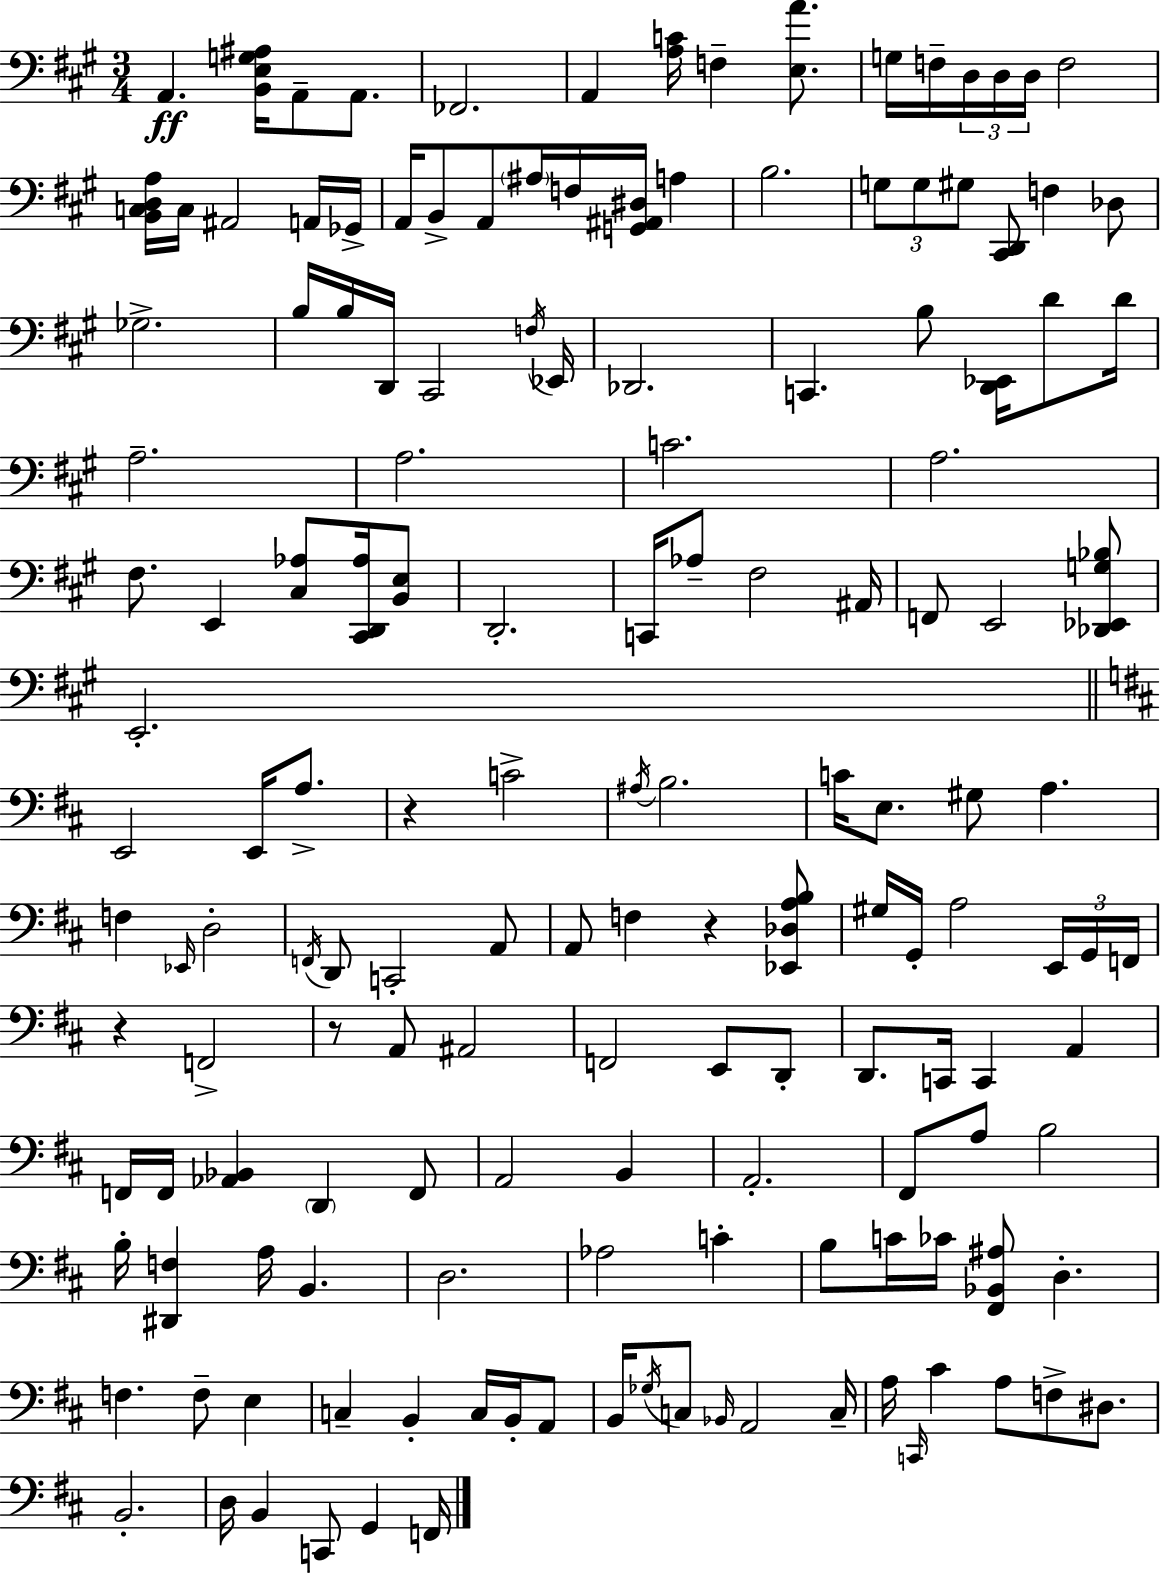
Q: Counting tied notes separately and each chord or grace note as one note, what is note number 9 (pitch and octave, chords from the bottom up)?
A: [E3,A4]